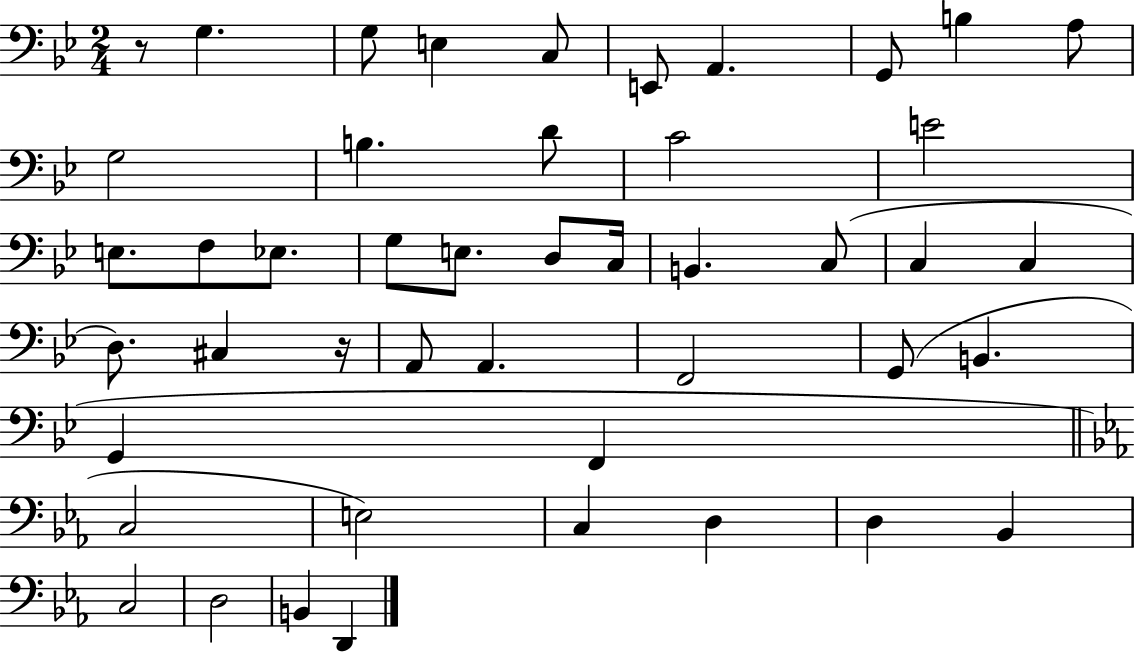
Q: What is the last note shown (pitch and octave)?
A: D2